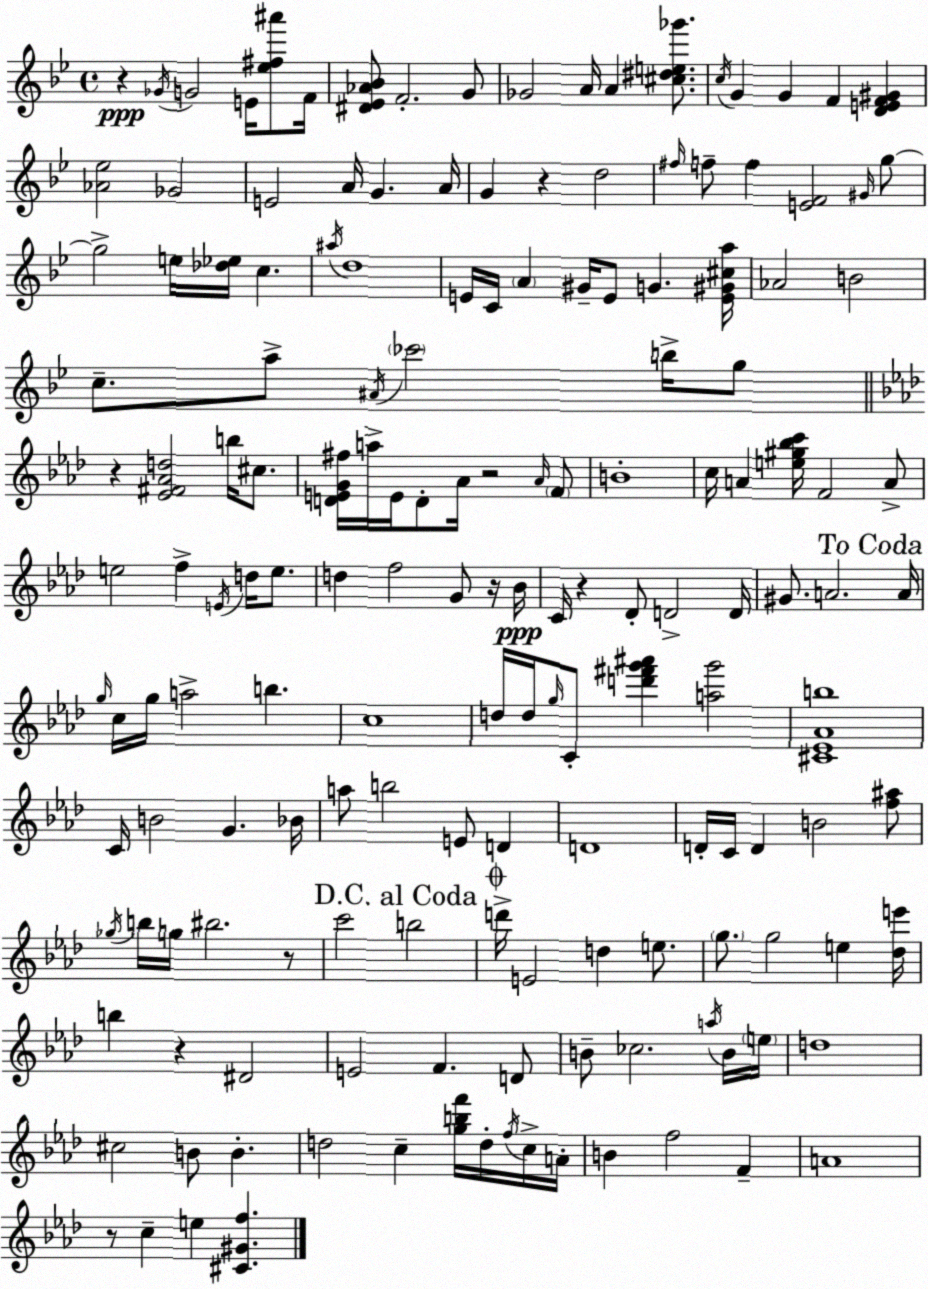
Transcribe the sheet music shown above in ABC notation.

X:1
T:
M:C
L:1/8
K:Bb
!ppp!z2 {/_G/2} =G4 =E/2 [_e^f^a'] =F/2 | [^DE_AB] .F6 G | _G4 A/2 A2 [^c^d=e_g']3/2 | {/c/2} G2 G2 F2 [D=EF^G]2 |
[_Ae]4 _G4 | =E4 A/2 G3 A/2 | G2 z2 d4 | {^f/2} !tenuto!=f =f2 [=E=F]4 {^G/2} =g- |
!accent!g4 =e/2 [_d_e]/2 c3 | {/^a/2} d8 | =E/2 C/2 A2 !tenuto!^G/2 =E =G3 [=E^G^ca]/2 | _A4 =B4 |
!tenuto!c3/2 !accent!a {/^A/2} _c'4 !accent!=b/2 g ||
K:Ab
z2 [E^FA=d]4 =b/2 ^c3/2 | [=D=EG^f]/2 !accent!=a/2 =E/2 .=D _A/2 z4 {_A/2} =F | .=B8 | c/2 =A2 [=e^gbc']/2 F4 !accent!=A |
=e4 !accent!f2 {/=E/2} =d/2 =e3/2 | =d2 f4 G z/2 !ppp!B/2 | C/2 z2 .D !accent!=D4 =D/2 | ^G3/2 =A6 =A/2 "^To Coda"|
{g/2} c/2 g/2 !accent!=a4 =b3 | c8 | =d/2 =d/2 {g/2} .C [=d'^f'g'^a']2 [=ag']4 | [^CEA=b]8 |
C/2 =B4 G3 _B/2 | =a =b4 =E =D2 | =D8 | .=D/2 C/2 =D2 =B4 [f^a] |
{/_g/2} =b/2 =g/2 ^b6 z | c'4 =b4 "^D.C. al Coda"| !coda!!accent!=d'/2 =E4 =d2 =e3/2 | g3/2 g4 =e2 [d=e']/2 |
=b2 z2 ^D4 | =E4 F3 =D | !tenuto!=B _c6 {/=a/2} =B/2 =e/2 | =d8 |
^c4 =B .=B3 | =d4 !tenuto!c2 [g=bf']/2 .=d/2 {/f/2} !accent!c/2 .=A/2 | =B2 f4 !tenuto!F2 | =A8 |
z !tenuto!c2 =e2 [^C^Gf]3 |]